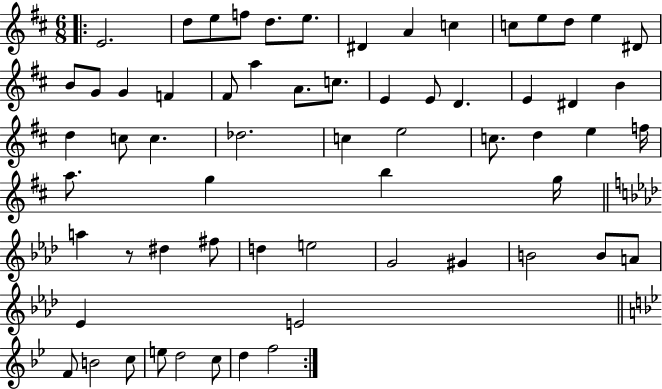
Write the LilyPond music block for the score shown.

{
  \clef treble
  \numericTimeSignature
  \time 6/8
  \key d \major
  \repeat volta 2 { \bar ".|:" e'2. | d''8 e''8 f''8 d''8. e''8. | dis'4 a'4 c''4 | c''8 e''8 d''8 e''4 dis'8 | \break b'8 g'8 g'4 f'4 | fis'8 a''4 a'8. c''8. | e'4 e'8 d'4. | e'4 dis'4 b'4 | \break d''4 c''8 c''4. | des''2. | c''4 e''2 | c''8. d''4 e''4 f''16 | \break a''8. g''4 b''4 g''16 | \bar "||" \break \key f \minor a''4 r8 dis''4 fis''8 | d''4 e''2 | g'2 gis'4 | b'2 b'8 a'8 | \break ees'4 e'2 | \bar "||" \break \key g \minor f'8 b'2 c''8 | e''8 d''2 c''8 | d''4 f''2 | }
}